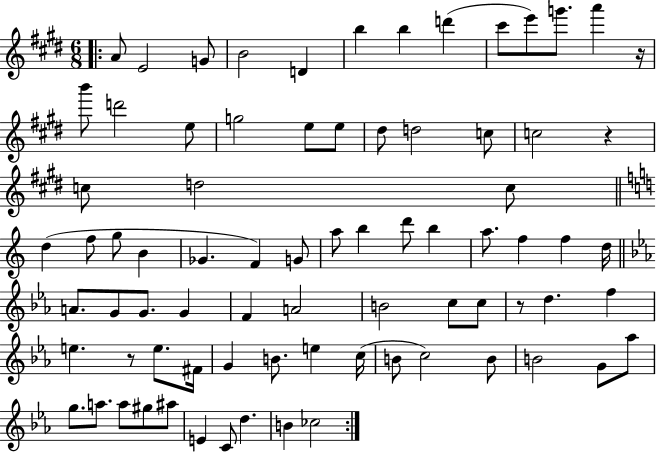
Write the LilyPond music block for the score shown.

{
  \clef treble
  \numericTimeSignature
  \time 6/8
  \key e \major
  \repeat volta 2 { \bar ".|:" a'8 e'2 g'8 | b'2 d'4 | b''4 b''4 d'''4( | cis'''8 e'''8) g'''8. a'''4 r16 | \break b'''8 d'''2 e''8 | g''2 e''8 e''8 | dis''8 d''2 c''8 | c''2 r4 | \break c''8 d''2 c''8 | \bar "||" \break \key c \major d''4( f''8 g''8 b'4 | ges'4. f'4) g'8 | a''8 b''4 d'''8 b''4 | a''8. f''4 f''4 d''16 | \break \bar "||" \break \key ees \major a'8. g'8 g'8. g'4 | f'4 a'2 | b'2 c''8 c''8 | r8 d''4. f''4 | \break e''4. r8 e''8. fis'16 | g'4 b'8. e''4 c''16( | b'8 c''2) b'8 | b'2 g'8 aes''8 | \break g''8. a''8. a''8 gis''8 ais''8 | e'4 c'8 d''4. | b'4 ces''2 | }
}